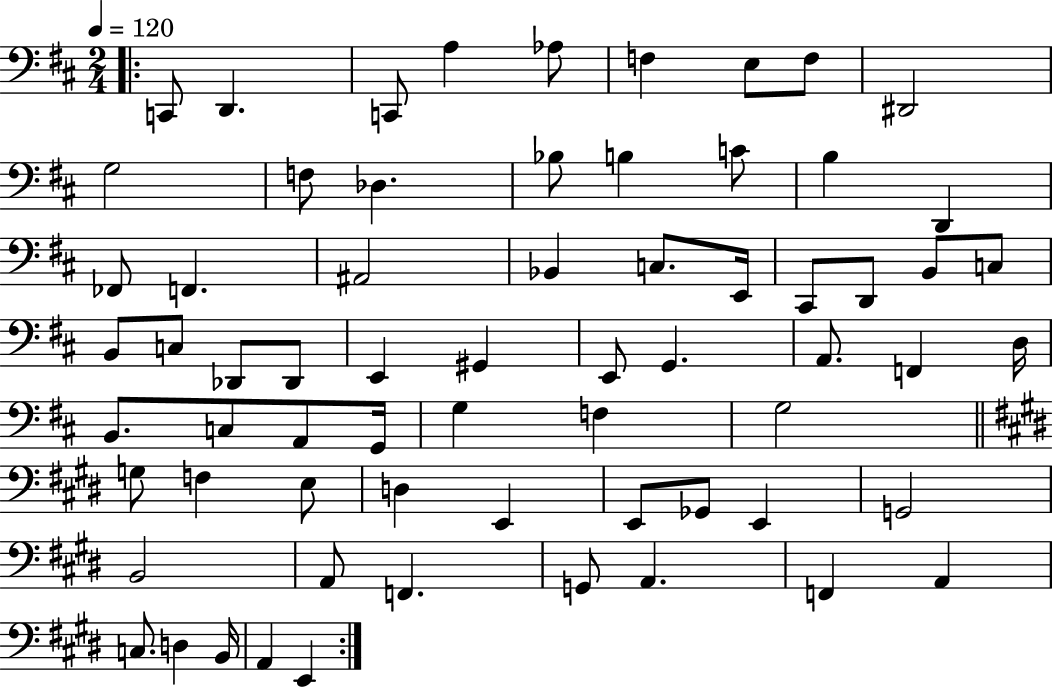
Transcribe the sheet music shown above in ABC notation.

X:1
T:
M:2/4
L:1/8
Q:1/4=120
K:D clef=bass
|: =C,, D,,3 | =C,, A,2 _A, | =F,2 E, =F, | ^D,,4 |
G,4 | =F, _D,3 | _B, =B,2 =C | B,2 D,,2 |
_F,, =F,,3 | ^A,,4 | _B,,2 =C,3/2 E,,/2 | C,, D,, B,, =C, |
B,, =C, _D,, _D,, | E,,2 ^G,,2 | E,, G,,3 | A,,3/2 =F,,2 D,/2 |
B,,3/2 =C, A,, G,,/2 | G,2 =F,2 | G,4 ||
K:E clef=bass
=G, =F,2 E, | =D,2 E,,2 | E,, _G,, E,,2 | =G,,4 |
B,,4 | A,, =F,,3 | =G,, A,,3 | =F,,2 A,,2 |
=C,3/2 =D,2 B,,/2 | A,,2 E,,2 :|